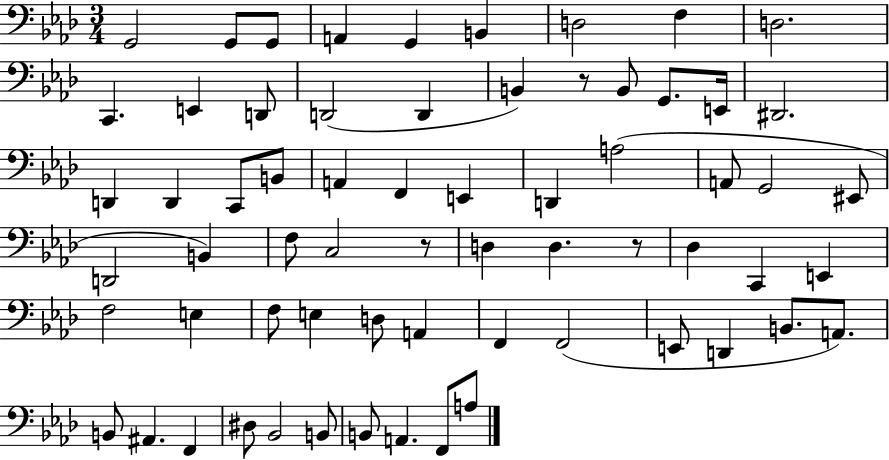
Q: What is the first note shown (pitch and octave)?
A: G2